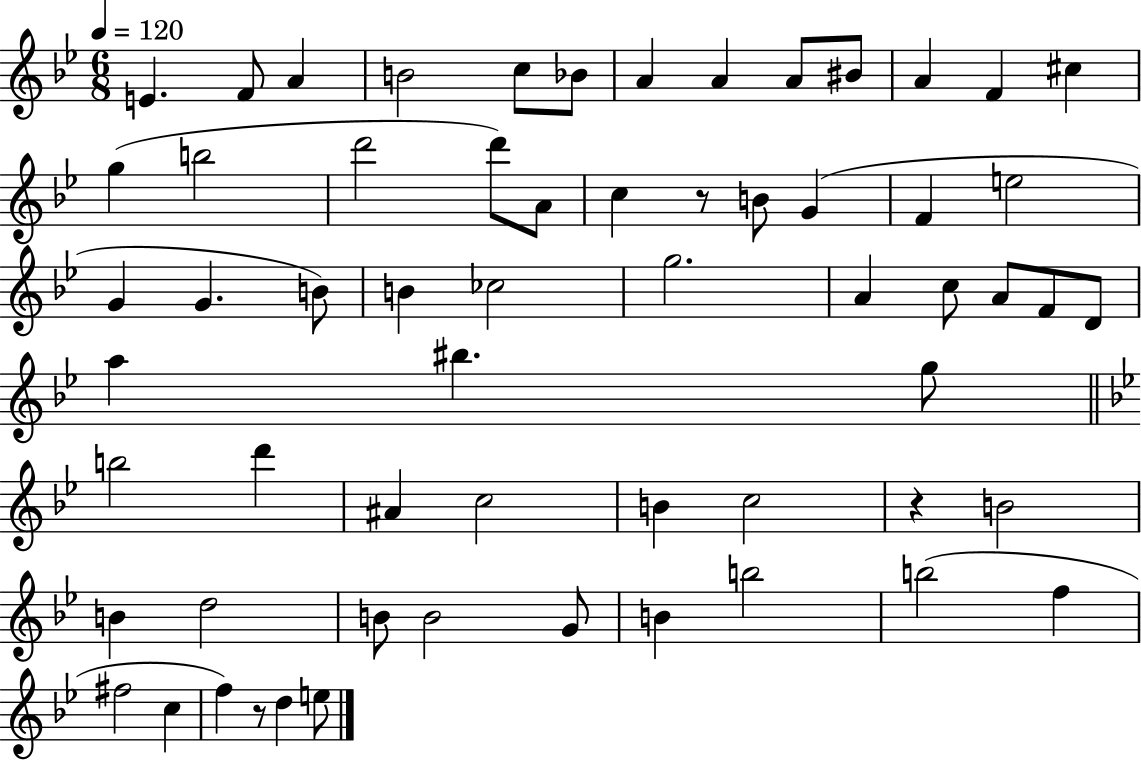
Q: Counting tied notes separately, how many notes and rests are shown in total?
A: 61